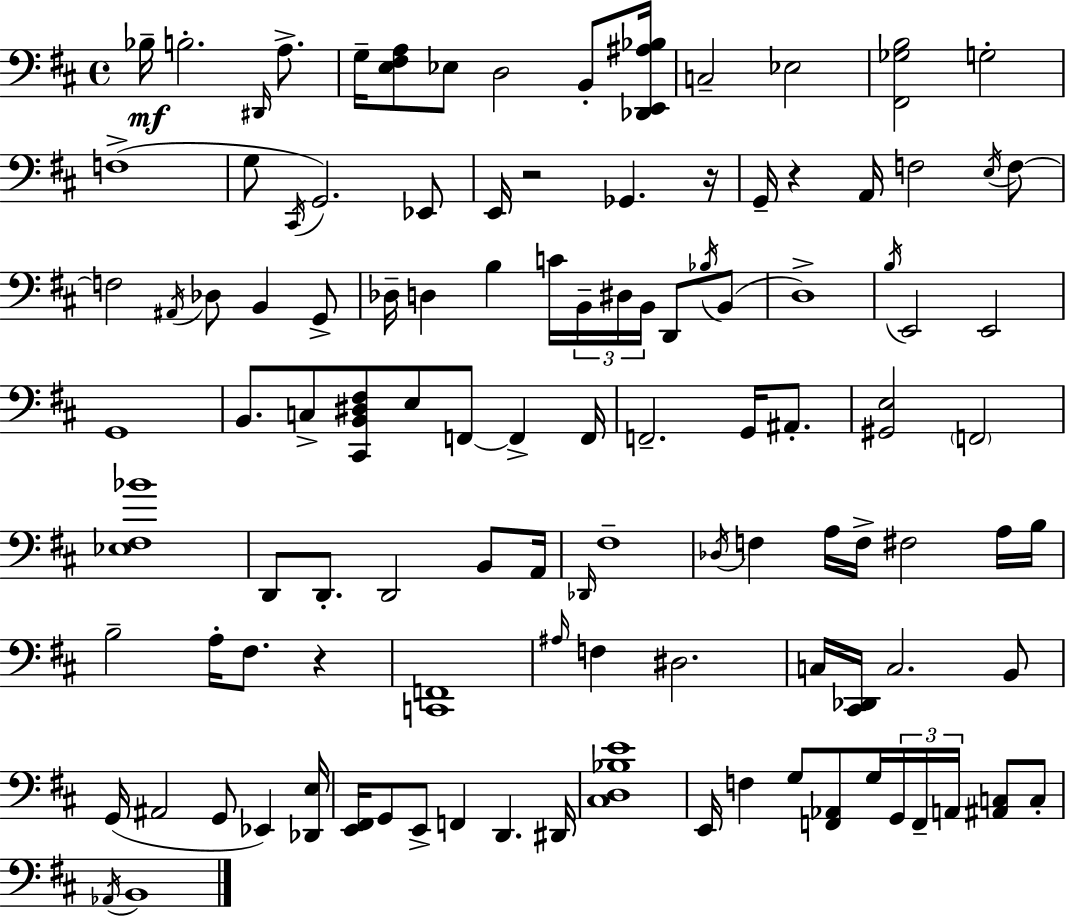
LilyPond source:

{
  \clef bass
  \time 4/4
  \defaultTimeSignature
  \key d \major
  bes16--\mf b2.-. \grace { dis,16 } a8.-> | g16-- <e fis a>8 ees8 d2 b,8-. <des, e, ais bes>16 | c2-- ees2 | <fis, ges b>2 g2-. | \break f1->( | g8 \acciaccatura { cis,16 }) g,2. ees,8 | e,16 r2 ges,4. r16 | g,16-- r4 a,16 f2 \acciaccatura { e16 } f8~ | \break f2 \acciaccatura { ais,16 } des8 b,4 g,8-> | des16-- d4 b4 c'16 \tuplet 3/2 { b,16-- dis16 b,16 } d,8 \acciaccatura { bes16 }( b,8 | d1->) | \acciaccatura { b16 } e,2 e,2 | \break g,1 | b,8. c8-> <cis, b, dis fis>8 e8 f,8~ f,4-> f,16 | f,2.-- g,16 ais,8.-. | <gis, e>2 \parenthesize f,2 | \break <ees fis bes'>1 | d,8 d,8.-. d,2 b,8 a,16 | \grace { des,16 } fis1-- | \acciaccatura { des16 } f4 a16 f16-> fis2 a16 b16 | \break b2-- a16-. fis8. r4 | <c, f,>1 | \grace { ais16 } f4 dis2. | c16 <cis, des,>16 c2. b,8 | \break g,16( ais,2 g,8 ees,4) <des, e>16 | <e, fis,>16 g,8 e,8-> f,4 d,4. dis,16 | <cis d bes e'>1 | e,16 f4 g8 <f, aes,>8 g16 \tuplet 3/2 { g,16 f,16-- a,16 } <ais, c>8 c8-. | \break \acciaccatura { aes,16 } b,1 | \bar "|."
}